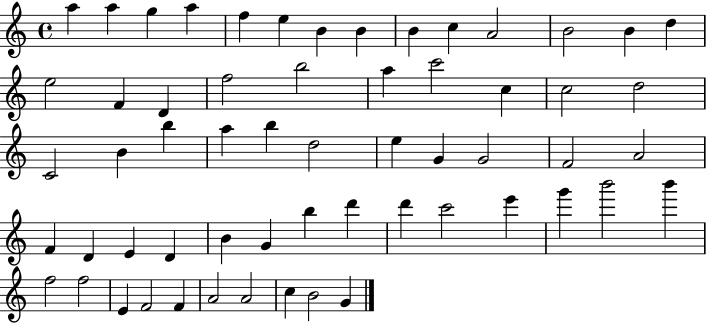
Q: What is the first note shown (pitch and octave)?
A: A5